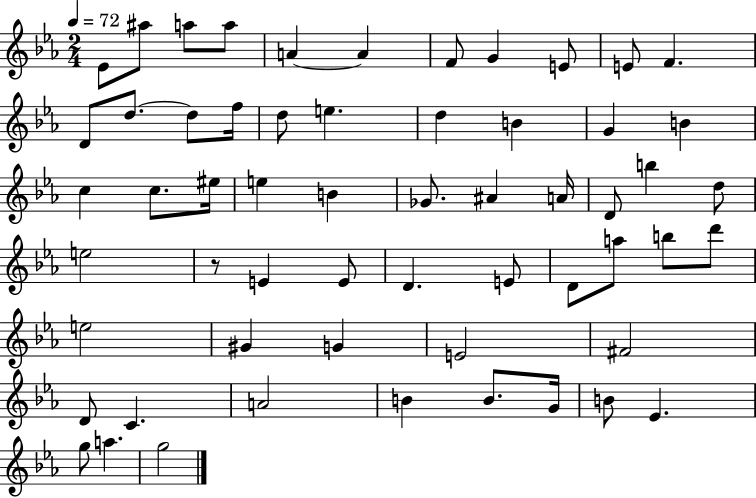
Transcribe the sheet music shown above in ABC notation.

X:1
T:
M:2/4
L:1/8
Q:1/4=72
K:Eb
E ^a =a =a | =A2- =A2 | F G2 =E | =E F3 |
D d3/2- d f/2 | d =e3 | d2 =B2 | G2 =B2 |
c2 c3/2 ^e/2 | =e2 =B2 | _G3/2 ^A2 =A/2 | D =b2 d |
=e4 | z =E2 =E | D3 =E | D =a =b d' |
=e4 | ^G2 =G2 | =E4 | ^F4 |
D C3 | =A4 | =B2 =B3/2 G/2 | =B E3 |
g =a3 | g4 |]